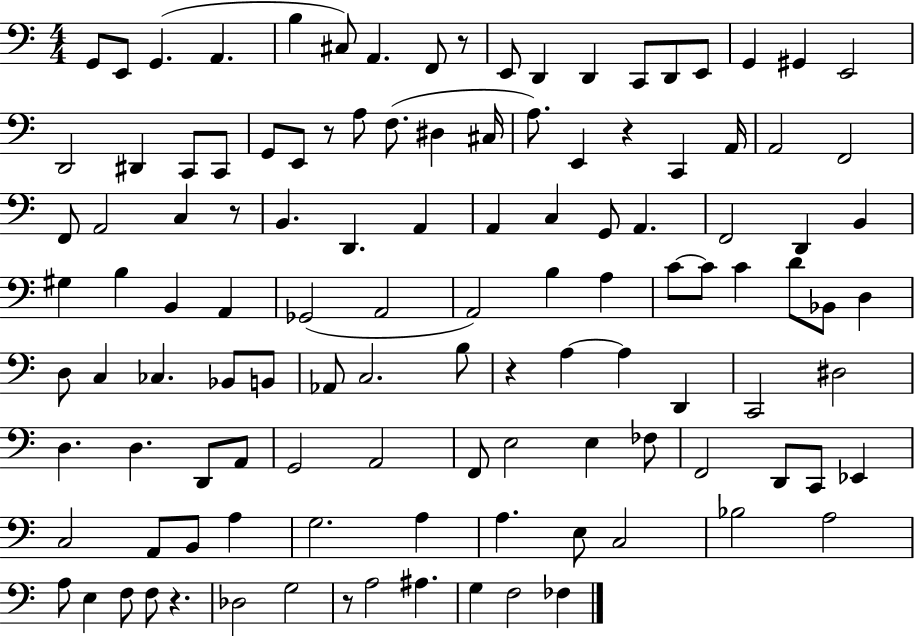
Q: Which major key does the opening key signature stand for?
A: C major